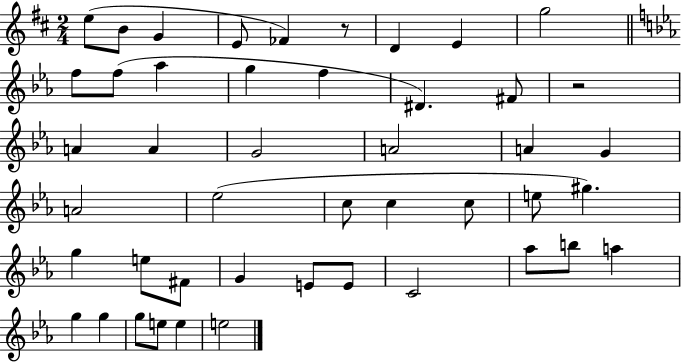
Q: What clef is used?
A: treble